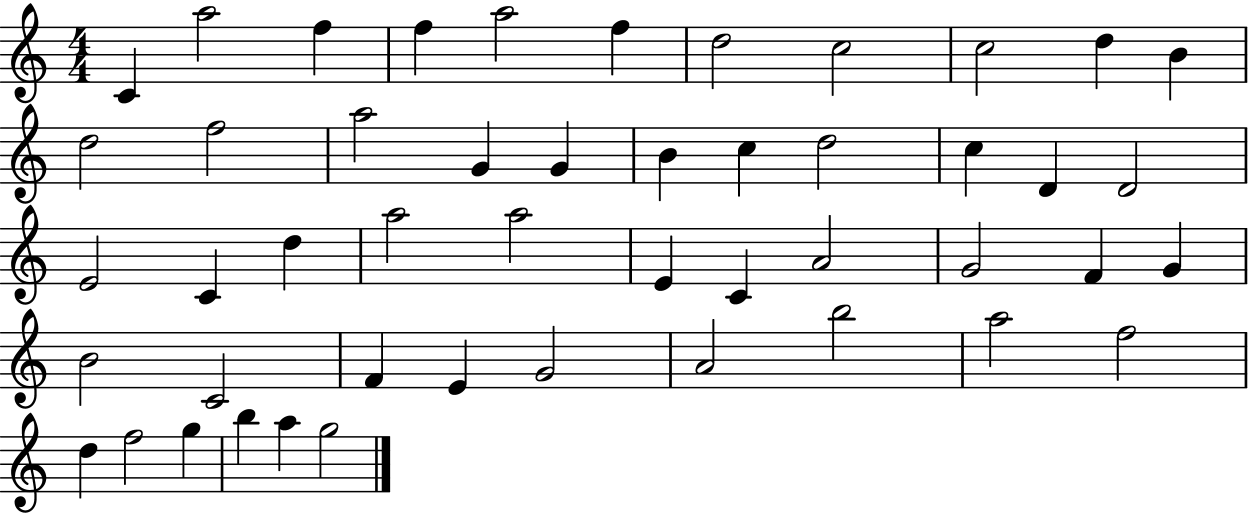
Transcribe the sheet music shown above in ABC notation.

X:1
T:
M:4/4
L:1/8
K:C
C2 a4 f2 | f2 a4 f2 | d4 c4 | c4 d2 B2 |
d4 f4 | a4 G2 G2 | B2 c2 d4 | c2 D2 D4 |
E4 C2 d2 | a4 a4 | E2 C2 A4 | G4 F2 G2 |
B4 C4 | F2 E2 G4 | A4 b4 | a4 f4 |
d2 f4 g2 | b2 a2 g4 |]